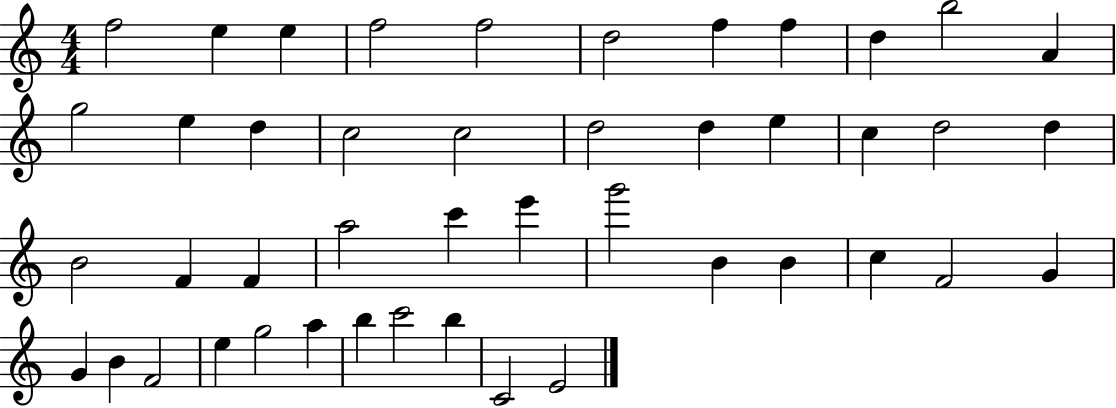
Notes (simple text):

F5/h E5/q E5/q F5/h F5/h D5/h F5/q F5/q D5/q B5/h A4/q G5/h E5/q D5/q C5/h C5/h D5/h D5/q E5/q C5/q D5/h D5/q B4/h F4/q F4/q A5/h C6/q E6/q G6/h B4/q B4/q C5/q F4/h G4/q G4/q B4/q F4/h E5/q G5/h A5/q B5/q C6/h B5/q C4/h E4/h